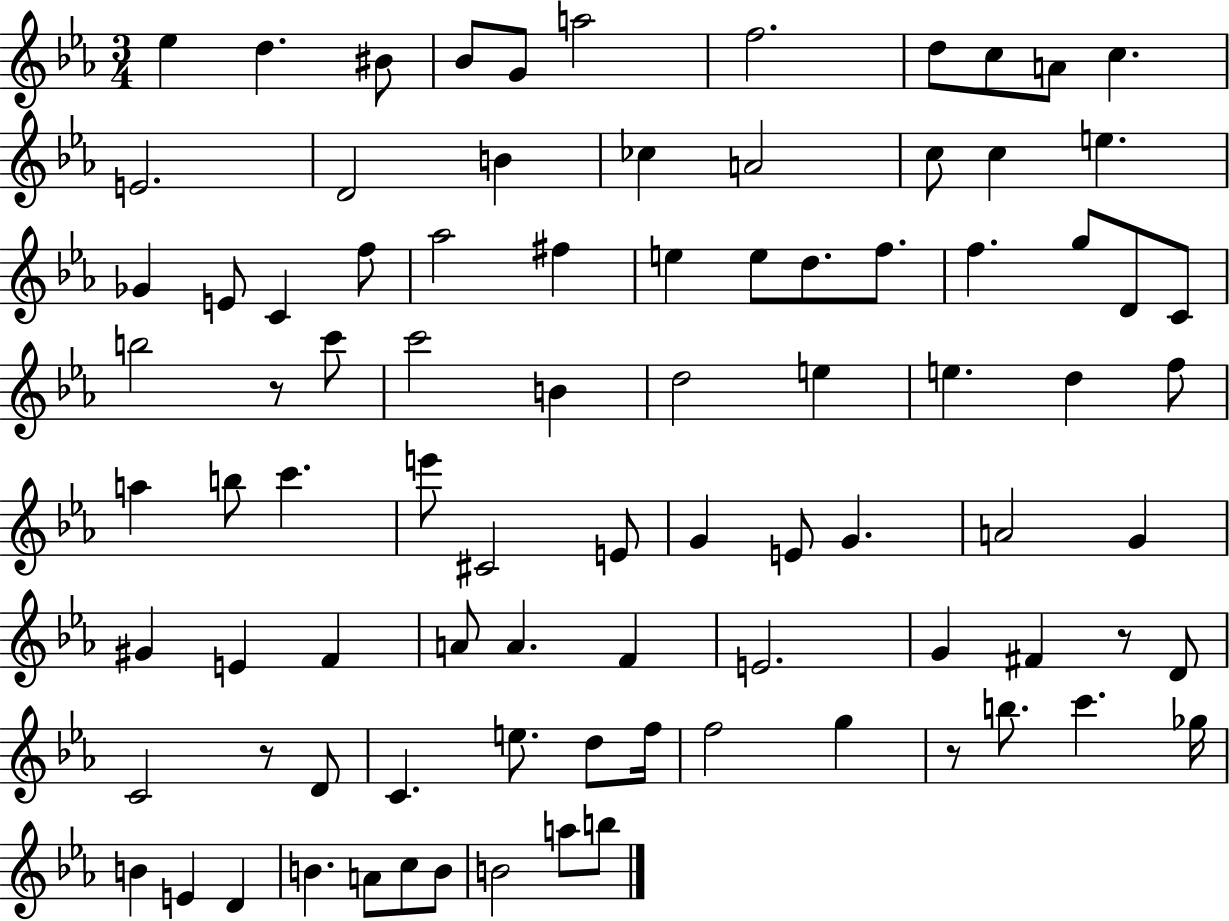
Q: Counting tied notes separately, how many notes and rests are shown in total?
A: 88